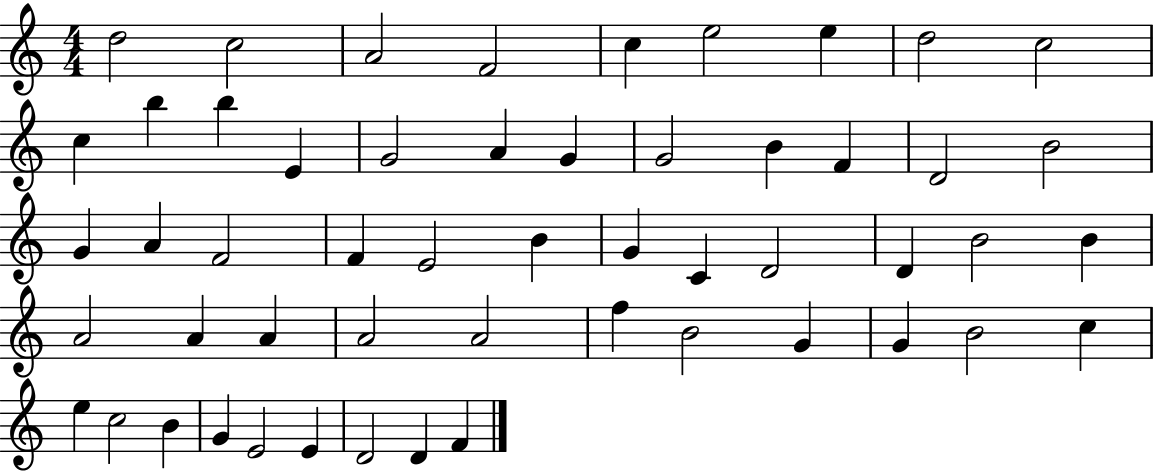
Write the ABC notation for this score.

X:1
T:
M:4/4
L:1/8
K:C
d4 c4 | A4 F4 | c2 e4 e2 | d4 c4 |
c2 b2 b2 E2 | G4 A2 G2 | G4 B2 F2 | D4 B4 |
G2 A2 F4 | F2 E4 B2 | G2 C2 D4 | D2 B4 B2 |
A4 A2 A2 | A4 A4 | f2 B4 G2 | G2 B4 c2 |
e2 c4 B2 | G2 E4 E2 | D4 D2 F2 |]